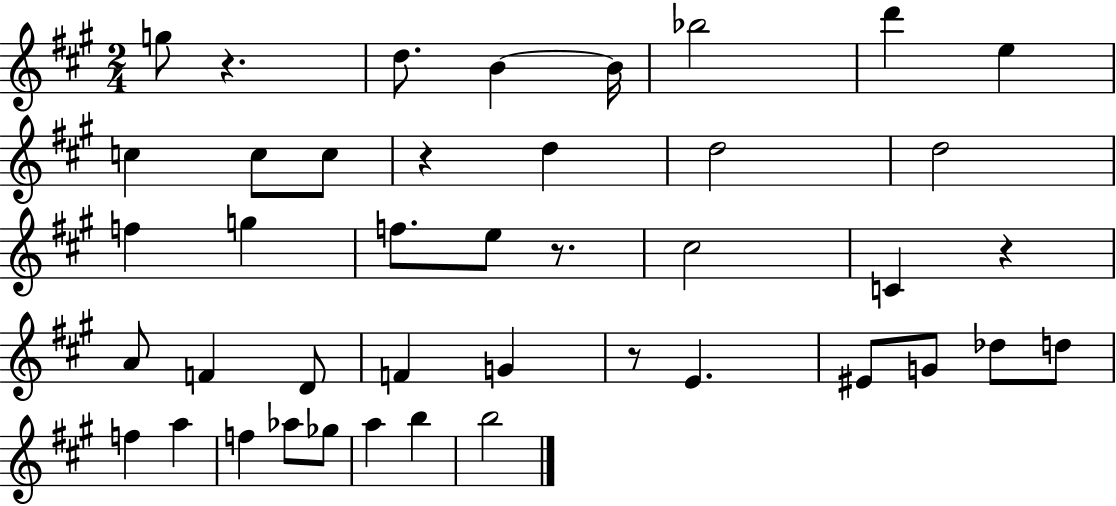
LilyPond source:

{
  \clef treble
  \numericTimeSignature
  \time 2/4
  \key a \major
  g''8 r4. | d''8. b'4~ b'16 | bes''2 | d'''4 e''4 | \break c''4 c''8 c''8 | r4 d''4 | d''2 | d''2 | \break f''4 g''4 | f''8. e''8 r8. | cis''2 | c'4 r4 | \break a'8 f'4 d'8 | f'4 g'4 | r8 e'4. | eis'8 g'8 des''8 d''8 | \break f''4 a''4 | f''4 aes''8 ges''8 | a''4 b''4 | b''2 | \break \bar "|."
}